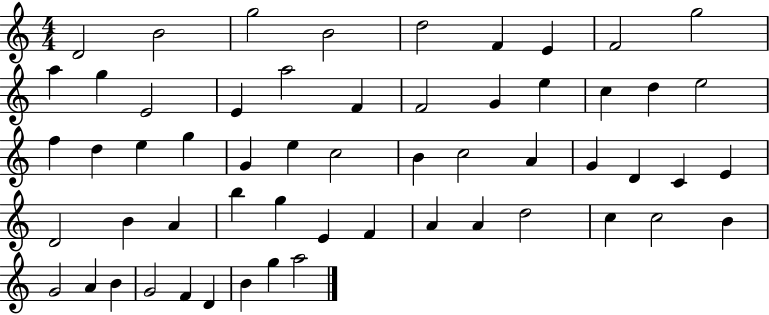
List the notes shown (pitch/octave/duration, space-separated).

D4/h B4/h G5/h B4/h D5/h F4/q E4/q F4/h G5/h A5/q G5/q E4/h E4/q A5/h F4/q F4/h G4/q E5/q C5/q D5/q E5/h F5/q D5/q E5/q G5/q G4/q E5/q C5/h B4/q C5/h A4/q G4/q D4/q C4/q E4/q D4/h B4/q A4/q B5/q G5/q E4/q F4/q A4/q A4/q D5/h C5/q C5/h B4/q G4/h A4/q B4/q G4/h F4/q D4/q B4/q G5/q A5/h